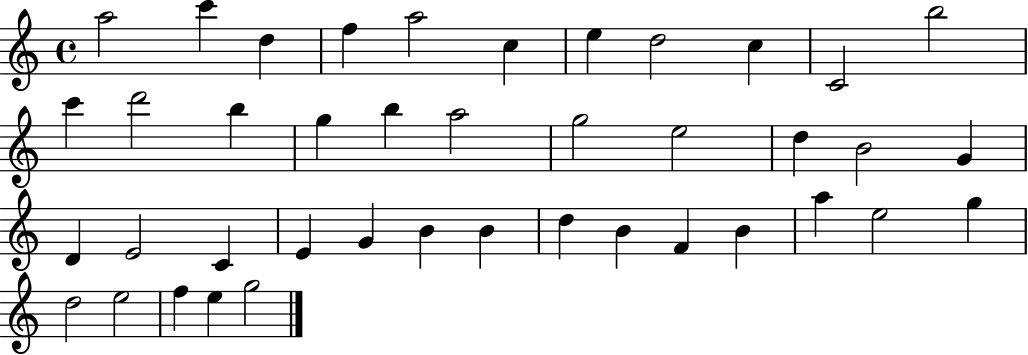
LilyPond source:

{
  \clef treble
  \time 4/4
  \defaultTimeSignature
  \key c \major
  a''2 c'''4 d''4 | f''4 a''2 c''4 | e''4 d''2 c''4 | c'2 b''2 | \break c'''4 d'''2 b''4 | g''4 b''4 a''2 | g''2 e''2 | d''4 b'2 g'4 | \break d'4 e'2 c'4 | e'4 g'4 b'4 b'4 | d''4 b'4 f'4 b'4 | a''4 e''2 g''4 | \break d''2 e''2 | f''4 e''4 g''2 | \bar "|."
}